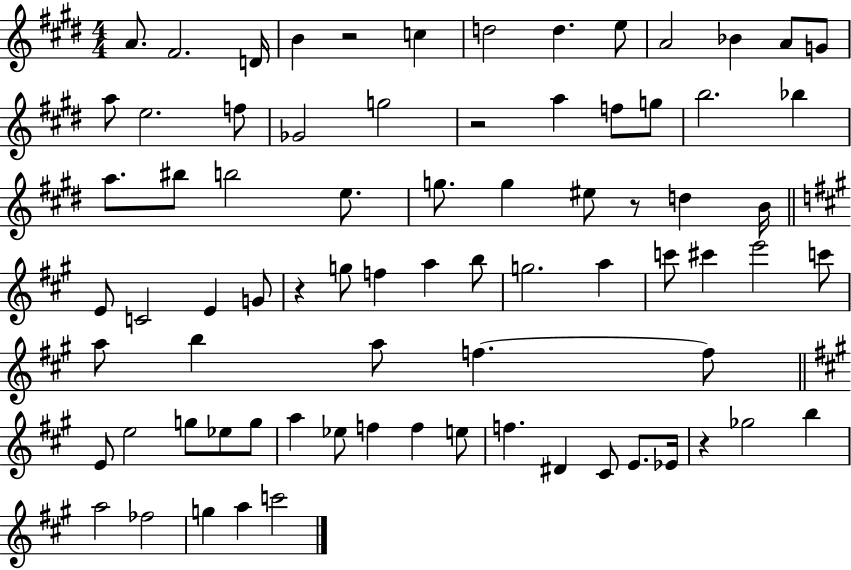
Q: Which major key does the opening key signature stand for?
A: E major